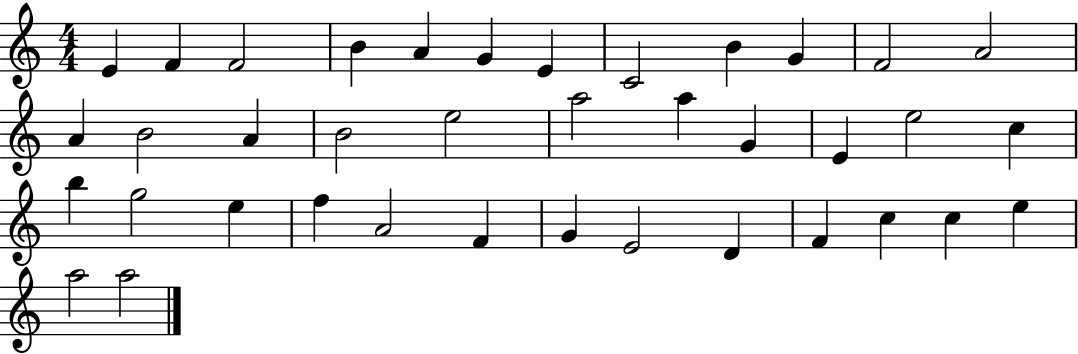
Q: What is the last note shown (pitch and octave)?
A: A5